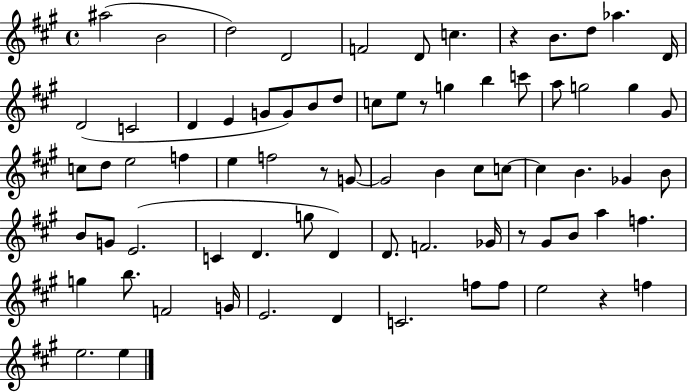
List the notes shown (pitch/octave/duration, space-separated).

A#5/h B4/h D5/h D4/h F4/h D4/e C5/q. R/q B4/e. D5/e Ab5/q. D4/s D4/h C4/h D4/q E4/q G4/e G4/e B4/e D5/e C5/e E5/e R/e G5/q B5/q C6/e A5/e G5/h G5/q G#4/e C5/e D5/e E5/h F5/q E5/q F5/h R/e G4/e G4/h B4/q C#5/e C5/e C5/q B4/q. Gb4/q B4/e B4/e G4/e E4/h. C4/q D4/q. G5/e D4/q D4/e. F4/h. Gb4/s R/e G#4/e B4/e A5/q F5/q. G5/q B5/e. F4/h G4/s E4/h. D4/q C4/h. F5/e F5/e E5/h R/q F5/q E5/h. E5/q